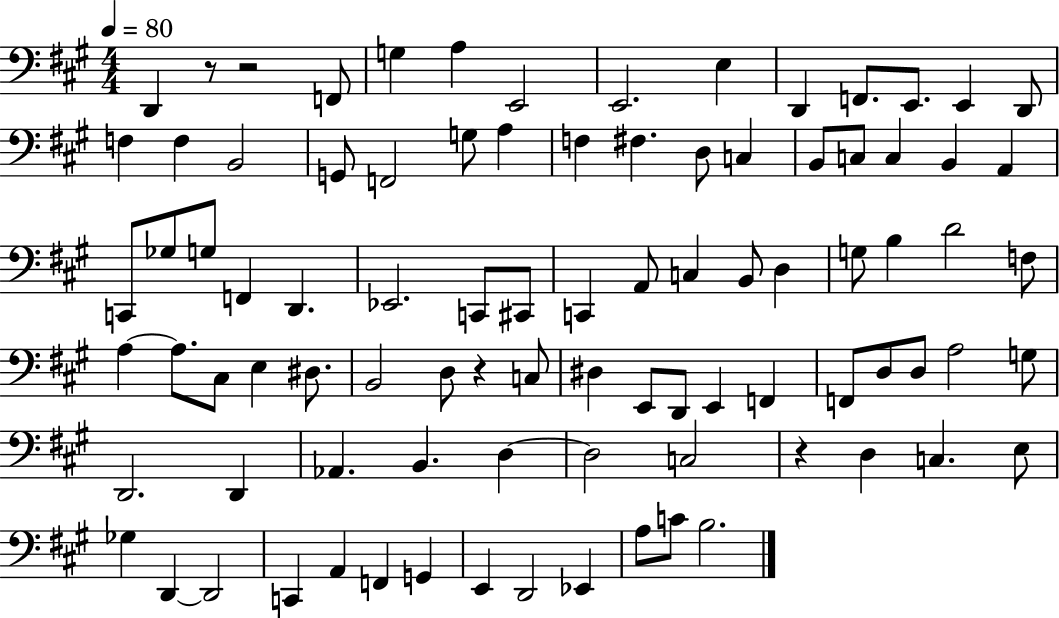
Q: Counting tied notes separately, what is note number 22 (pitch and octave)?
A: D3